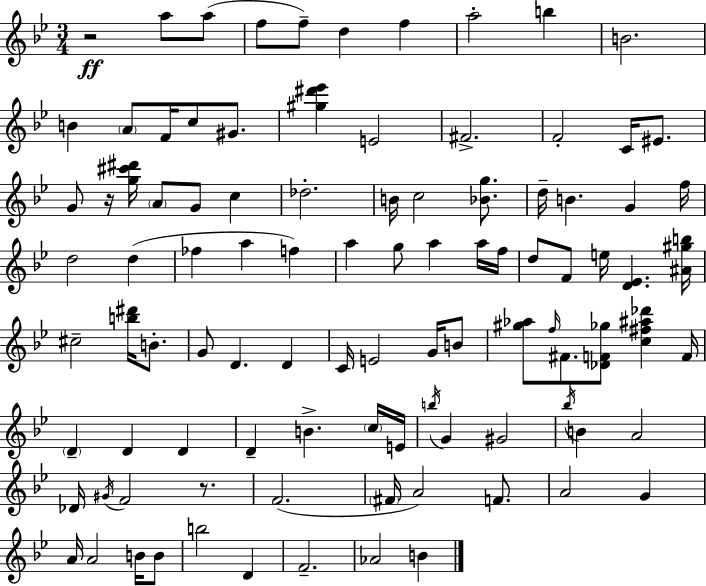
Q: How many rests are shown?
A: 3